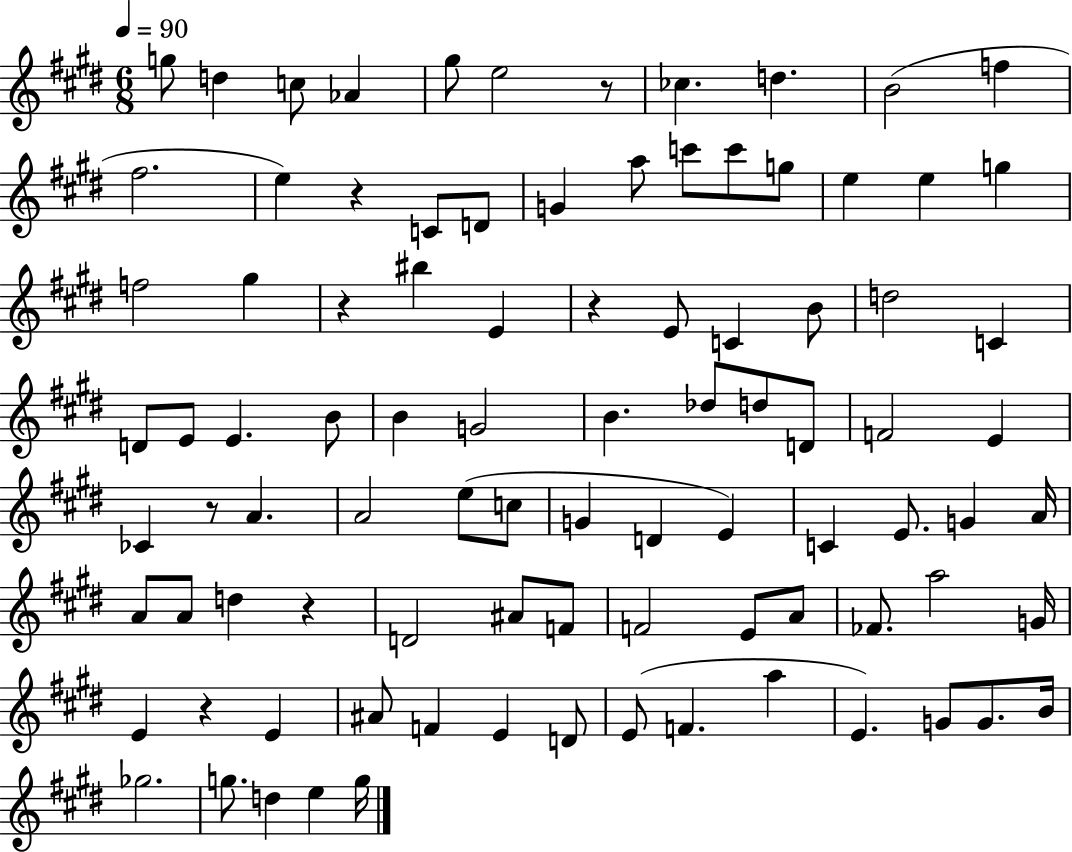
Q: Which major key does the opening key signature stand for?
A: E major